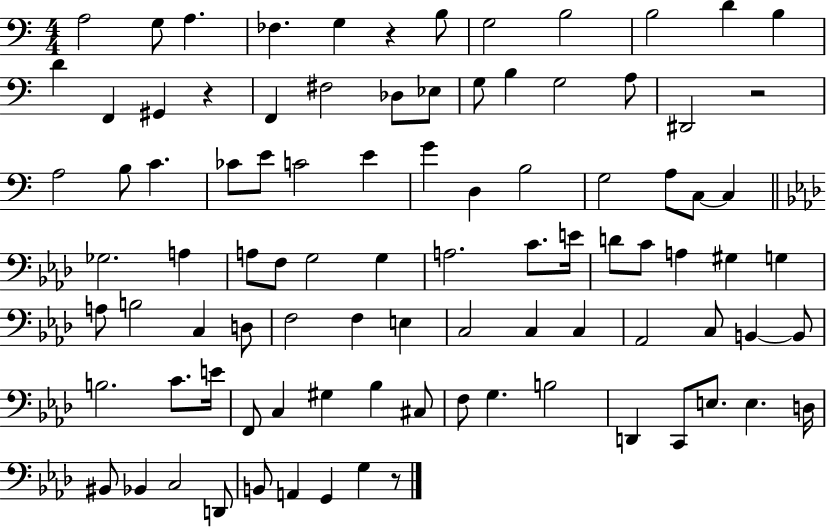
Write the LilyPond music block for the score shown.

{
  \clef bass
  \numericTimeSignature
  \time 4/4
  \key c \major
  a2 g8 a4. | fes4. g4 r4 b8 | g2 b2 | b2 d'4 b4 | \break d'4 f,4 gis,4 r4 | f,4 fis2 des8 ees8 | g8 b4 g2 a8 | dis,2 r2 | \break a2 b8 c'4. | ces'8 e'8 c'2 e'4 | g'4 d4 b2 | g2 a8 c8~ c4 | \break \bar "||" \break \key aes \major ges2. a4 | a8 f8 g2 g4 | a2. c'8. e'16 | d'8 c'8 a4 gis4 g4 | \break a8 b2 c4 d8 | f2 f4 e4 | c2 c4 c4 | aes,2 c8 b,4~ b,8 | \break b2. c'8. e'16 | f,8 c4 gis4 bes4 cis8 | f8 g4. b2 | d,4 c,8 e8. e4. d16 | \break bis,8 bes,4 c2 d,8 | b,8 a,4 g,4 g4 r8 | \bar "|."
}